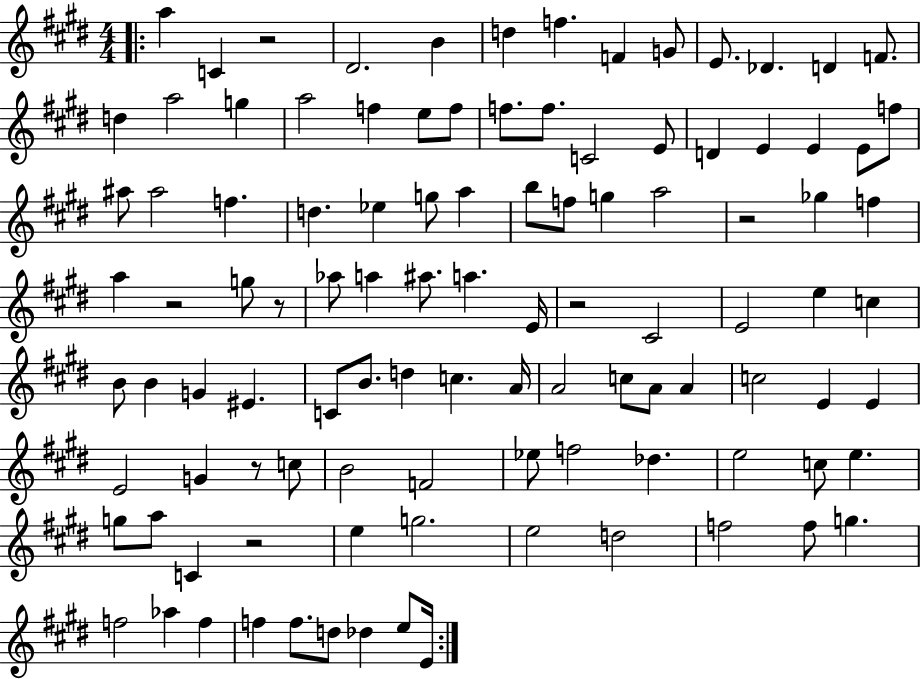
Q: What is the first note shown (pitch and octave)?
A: A5